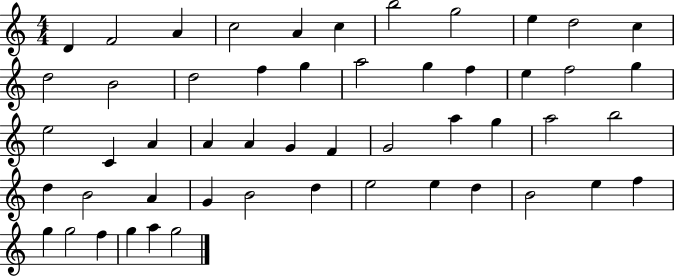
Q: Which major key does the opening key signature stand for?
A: C major